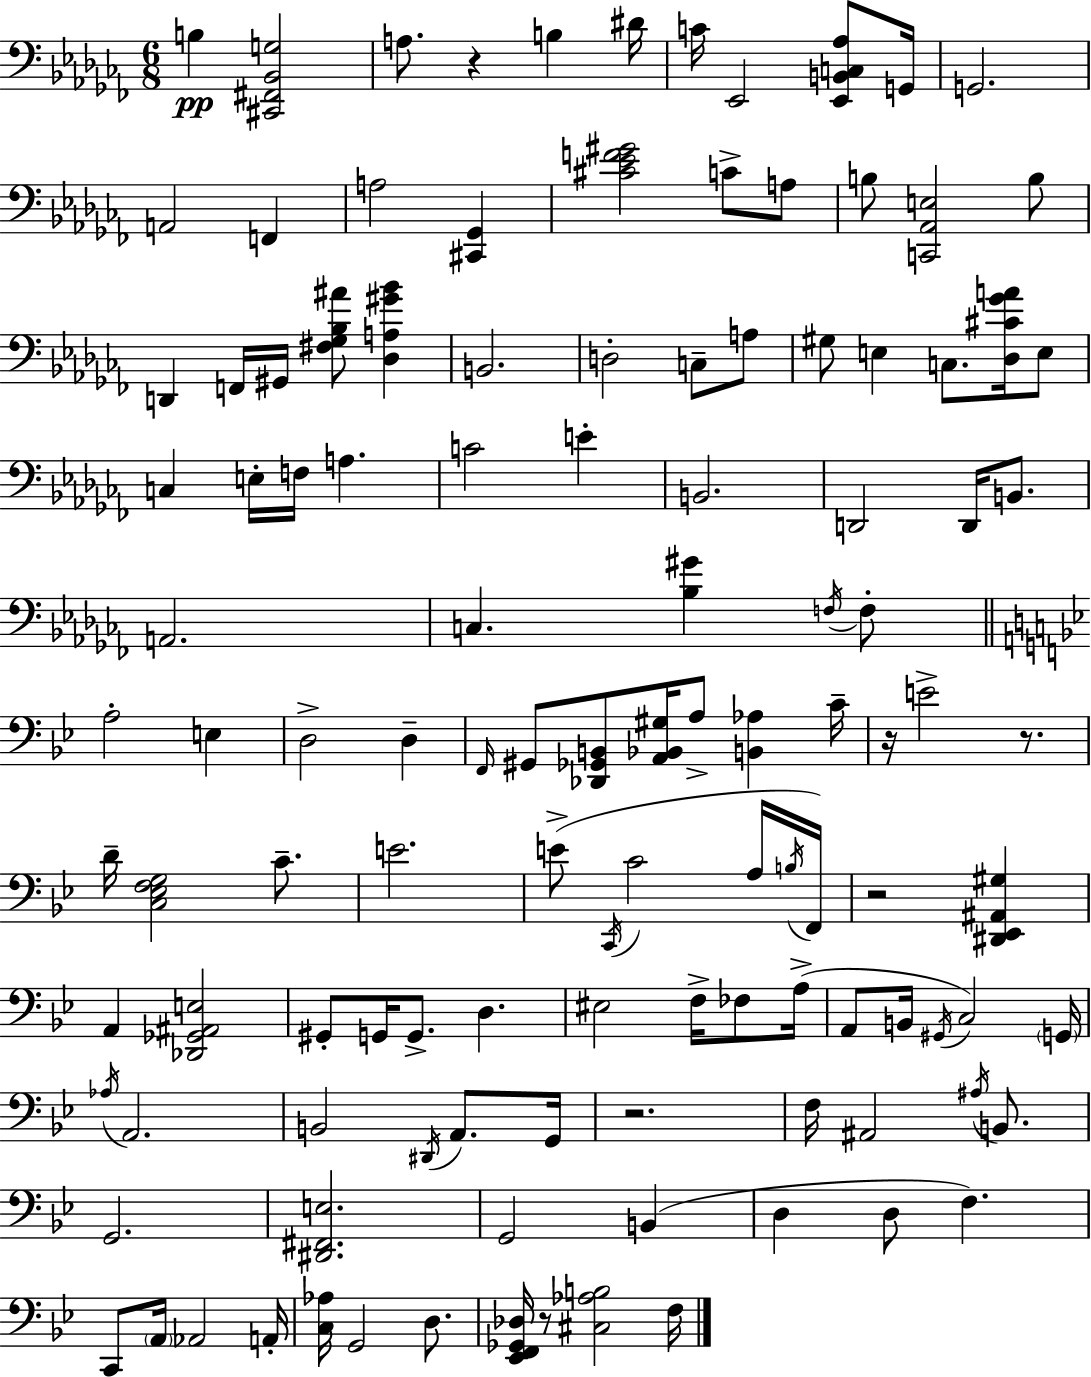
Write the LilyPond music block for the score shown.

{
  \clef bass
  \numericTimeSignature
  \time 6/8
  \key aes \minor
  b4\pp <cis, fis, bes, g>2 | a8. r4 b4 dis'16 | c'16 ees,2 <ees, b, c aes>8 g,16 | g,2. | \break a,2 f,4 | a2 <cis, ges,>4 | <cis' ees' f' gis'>2 c'8-> a8 | b8 <c, aes, e>2 b8 | \break d,4 f,16 gis,16 <fis ges bes ais'>8 <des a gis' bes'>4 | b,2. | d2-. c8-- a8 | gis8 e4 c8. <des cis' ges' a'>16 e8 | \break c4 e16-. f16 a4. | c'2 e'4-. | b,2. | d,2 d,16 b,8. | \break a,2. | c4. <bes gis'>4 \acciaccatura { f16 } f8-. | \bar "||" \break \key bes \major a2-. e4 | d2-> d4-- | \grace { f,16 } gis,8 <des, ges, b,>8 <a, bes, gis>16 a8-> <b, aes>4 c'16-- | r16 e'2-> r8. | \break d'16-- <c ees f g>2 c'8.-- | e'2. | e'8->( \acciaccatura { c,16 } c'2 a16 \acciaccatura { b16 }) f,16 | r2 <dis, ees, ais, gis>4 | \break a,4 <des, ges, ais, e>2 | gis,8-. g,16 g,8.-> d4. | eis2 f16-> fes8 a16->( | a,8 b,16 \acciaccatura { gis,16 }) c2 \parenthesize g,16 | \break \acciaccatura { aes16 } a,2. | b,2 \acciaccatura { dis,16 } a,8. g,16 | r2. | f16 ais,2 \acciaccatura { ais16 } b,8. | \break g,2. | <dis, fis, e>2. | g,2 b,4( | d4 d8 f4.) | \break c,8 \parenthesize a,16 aes,2 a,16-. | <c aes>16 g,2 d8. | <ees, f, ges, des>16 r8 <cis aes b>2 f16 | \bar "|."
}